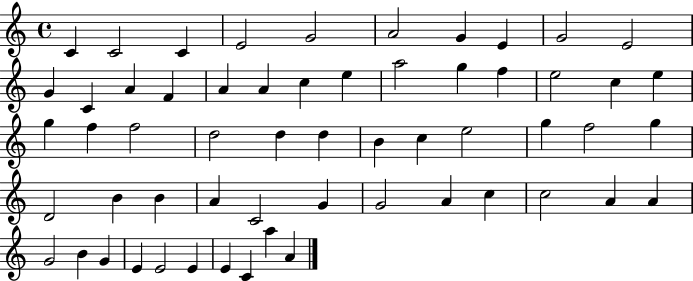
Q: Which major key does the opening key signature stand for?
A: C major